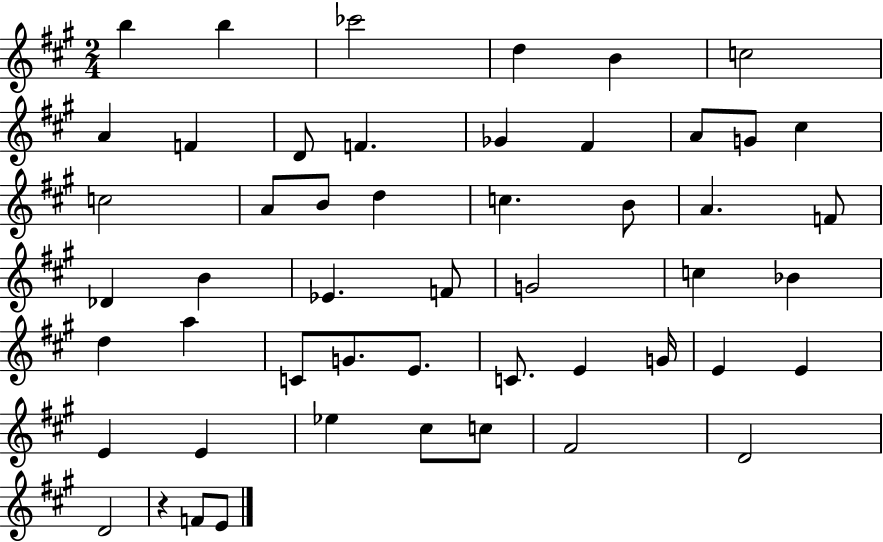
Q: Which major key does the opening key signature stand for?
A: A major